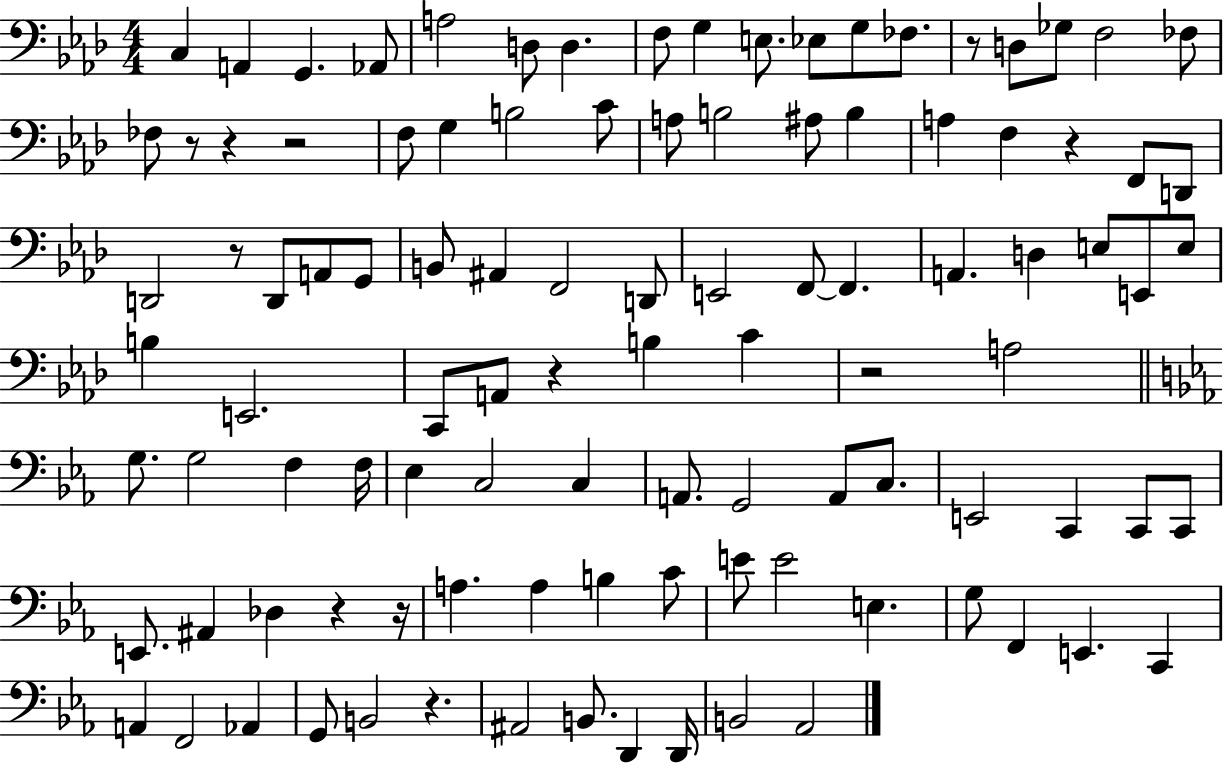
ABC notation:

X:1
T:
M:4/4
L:1/8
K:Ab clef=bass
C,2 =A,,2 G,,3 _A,, | =A,4 =D, =D,3 | F, G,2 =E,3/2 _E, G, _F,3/2 | z =D, _G, F,4 _F, |
_F, z z2 z4 | F, G,2 =B,4 C | =A, =B,4 ^A, =B,2 | =A,2 F,2 z2 F,, =D,, |
=D,,4 z =D,, =A,, G,, | =B,, ^A,,2 F,,4 =D,, | =E,,4 F,,- F,,3 | =A,,3 =D,2 =E, =E,, =E, |
=B,2 =E,,6 | C,, =A,, z2 =B,2 C2 | z4 =A,4 ||
K:Eb clef=bass
G,3/2 G,4 F,2 F,/2 | E,2 C,4 C,2 | =A,,3/2 G,,4 =A,, C,3/2 | =E,,4 C,,2 C,, C,, |
=E,,3/2 ^A,,2 _D,2 z2 z/2 | =A,3 =A,2 =B,2 C | =E =E4 =E,3 | G, F,,2 =E,,3 C,,2 |
=A,,2 F,,4 _A,,2 | G,, =B,,4 z3 | ^A,,4 =B,,3/2 D,,2 D,,/2 | =B,,4 A,,4 |]